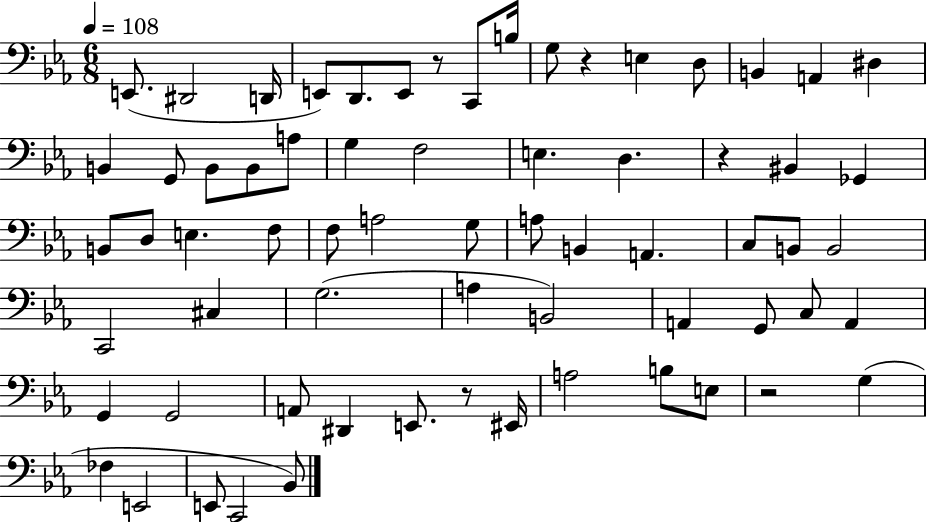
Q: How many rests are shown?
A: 5